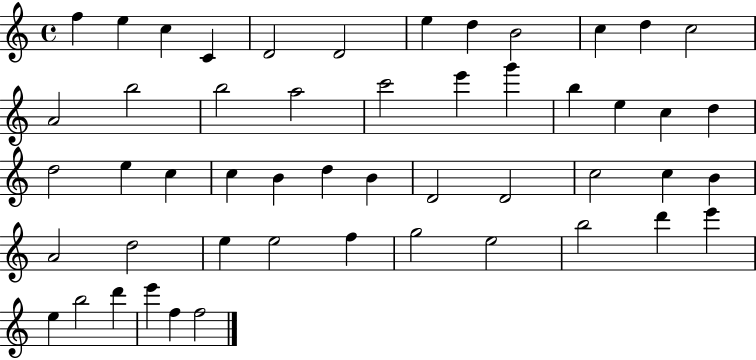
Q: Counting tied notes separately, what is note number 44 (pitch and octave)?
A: D6